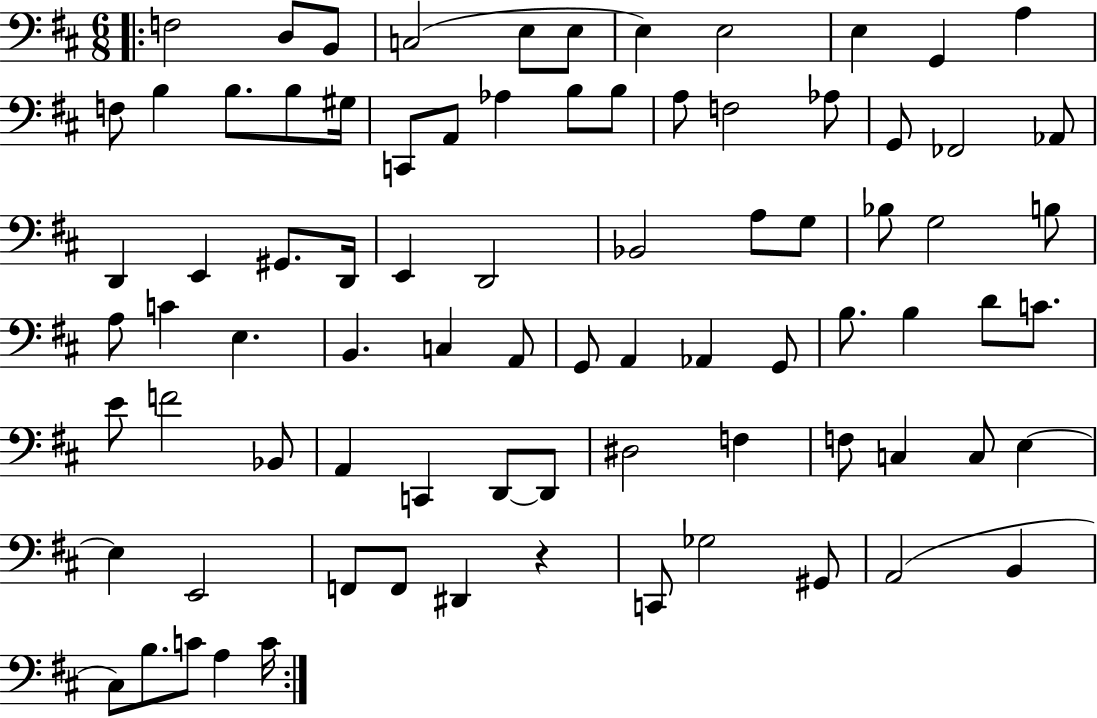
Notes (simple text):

F3/h D3/e B2/e C3/h E3/e E3/e E3/q E3/h E3/q G2/q A3/q F3/e B3/q B3/e. B3/e G#3/s C2/e A2/e Ab3/q B3/e B3/e A3/e F3/h Ab3/e G2/e Fb2/h Ab2/e D2/q E2/q G#2/e. D2/s E2/q D2/h Bb2/h A3/e G3/e Bb3/e G3/h B3/e A3/e C4/q E3/q. B2/q. C3/q A2/e G2/e A2/q Ab2/q G2/e B3/e. B3/q D4/e C4/e. E4/e F4/h Bb2/e A2/q C2/q D2/e D2/e D#3/h F3/q F3/e C3/q C3/e E3/q E3/q E2/h F2/e F2/e D#2/q R/q C2/e Gb3/h G#2/e A2/h B2/q C#3/e B3/e. C4/e A3/q C4/s